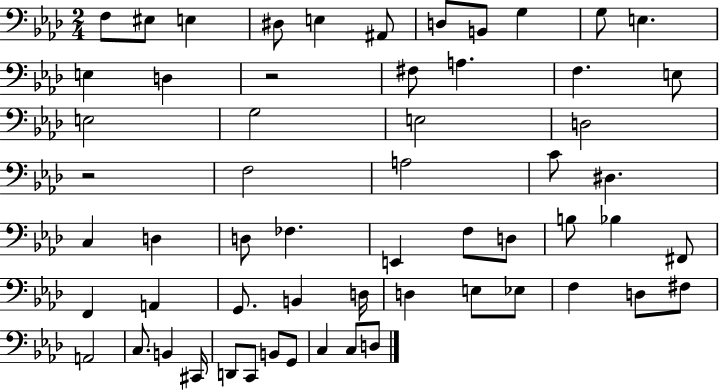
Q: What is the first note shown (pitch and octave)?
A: F3